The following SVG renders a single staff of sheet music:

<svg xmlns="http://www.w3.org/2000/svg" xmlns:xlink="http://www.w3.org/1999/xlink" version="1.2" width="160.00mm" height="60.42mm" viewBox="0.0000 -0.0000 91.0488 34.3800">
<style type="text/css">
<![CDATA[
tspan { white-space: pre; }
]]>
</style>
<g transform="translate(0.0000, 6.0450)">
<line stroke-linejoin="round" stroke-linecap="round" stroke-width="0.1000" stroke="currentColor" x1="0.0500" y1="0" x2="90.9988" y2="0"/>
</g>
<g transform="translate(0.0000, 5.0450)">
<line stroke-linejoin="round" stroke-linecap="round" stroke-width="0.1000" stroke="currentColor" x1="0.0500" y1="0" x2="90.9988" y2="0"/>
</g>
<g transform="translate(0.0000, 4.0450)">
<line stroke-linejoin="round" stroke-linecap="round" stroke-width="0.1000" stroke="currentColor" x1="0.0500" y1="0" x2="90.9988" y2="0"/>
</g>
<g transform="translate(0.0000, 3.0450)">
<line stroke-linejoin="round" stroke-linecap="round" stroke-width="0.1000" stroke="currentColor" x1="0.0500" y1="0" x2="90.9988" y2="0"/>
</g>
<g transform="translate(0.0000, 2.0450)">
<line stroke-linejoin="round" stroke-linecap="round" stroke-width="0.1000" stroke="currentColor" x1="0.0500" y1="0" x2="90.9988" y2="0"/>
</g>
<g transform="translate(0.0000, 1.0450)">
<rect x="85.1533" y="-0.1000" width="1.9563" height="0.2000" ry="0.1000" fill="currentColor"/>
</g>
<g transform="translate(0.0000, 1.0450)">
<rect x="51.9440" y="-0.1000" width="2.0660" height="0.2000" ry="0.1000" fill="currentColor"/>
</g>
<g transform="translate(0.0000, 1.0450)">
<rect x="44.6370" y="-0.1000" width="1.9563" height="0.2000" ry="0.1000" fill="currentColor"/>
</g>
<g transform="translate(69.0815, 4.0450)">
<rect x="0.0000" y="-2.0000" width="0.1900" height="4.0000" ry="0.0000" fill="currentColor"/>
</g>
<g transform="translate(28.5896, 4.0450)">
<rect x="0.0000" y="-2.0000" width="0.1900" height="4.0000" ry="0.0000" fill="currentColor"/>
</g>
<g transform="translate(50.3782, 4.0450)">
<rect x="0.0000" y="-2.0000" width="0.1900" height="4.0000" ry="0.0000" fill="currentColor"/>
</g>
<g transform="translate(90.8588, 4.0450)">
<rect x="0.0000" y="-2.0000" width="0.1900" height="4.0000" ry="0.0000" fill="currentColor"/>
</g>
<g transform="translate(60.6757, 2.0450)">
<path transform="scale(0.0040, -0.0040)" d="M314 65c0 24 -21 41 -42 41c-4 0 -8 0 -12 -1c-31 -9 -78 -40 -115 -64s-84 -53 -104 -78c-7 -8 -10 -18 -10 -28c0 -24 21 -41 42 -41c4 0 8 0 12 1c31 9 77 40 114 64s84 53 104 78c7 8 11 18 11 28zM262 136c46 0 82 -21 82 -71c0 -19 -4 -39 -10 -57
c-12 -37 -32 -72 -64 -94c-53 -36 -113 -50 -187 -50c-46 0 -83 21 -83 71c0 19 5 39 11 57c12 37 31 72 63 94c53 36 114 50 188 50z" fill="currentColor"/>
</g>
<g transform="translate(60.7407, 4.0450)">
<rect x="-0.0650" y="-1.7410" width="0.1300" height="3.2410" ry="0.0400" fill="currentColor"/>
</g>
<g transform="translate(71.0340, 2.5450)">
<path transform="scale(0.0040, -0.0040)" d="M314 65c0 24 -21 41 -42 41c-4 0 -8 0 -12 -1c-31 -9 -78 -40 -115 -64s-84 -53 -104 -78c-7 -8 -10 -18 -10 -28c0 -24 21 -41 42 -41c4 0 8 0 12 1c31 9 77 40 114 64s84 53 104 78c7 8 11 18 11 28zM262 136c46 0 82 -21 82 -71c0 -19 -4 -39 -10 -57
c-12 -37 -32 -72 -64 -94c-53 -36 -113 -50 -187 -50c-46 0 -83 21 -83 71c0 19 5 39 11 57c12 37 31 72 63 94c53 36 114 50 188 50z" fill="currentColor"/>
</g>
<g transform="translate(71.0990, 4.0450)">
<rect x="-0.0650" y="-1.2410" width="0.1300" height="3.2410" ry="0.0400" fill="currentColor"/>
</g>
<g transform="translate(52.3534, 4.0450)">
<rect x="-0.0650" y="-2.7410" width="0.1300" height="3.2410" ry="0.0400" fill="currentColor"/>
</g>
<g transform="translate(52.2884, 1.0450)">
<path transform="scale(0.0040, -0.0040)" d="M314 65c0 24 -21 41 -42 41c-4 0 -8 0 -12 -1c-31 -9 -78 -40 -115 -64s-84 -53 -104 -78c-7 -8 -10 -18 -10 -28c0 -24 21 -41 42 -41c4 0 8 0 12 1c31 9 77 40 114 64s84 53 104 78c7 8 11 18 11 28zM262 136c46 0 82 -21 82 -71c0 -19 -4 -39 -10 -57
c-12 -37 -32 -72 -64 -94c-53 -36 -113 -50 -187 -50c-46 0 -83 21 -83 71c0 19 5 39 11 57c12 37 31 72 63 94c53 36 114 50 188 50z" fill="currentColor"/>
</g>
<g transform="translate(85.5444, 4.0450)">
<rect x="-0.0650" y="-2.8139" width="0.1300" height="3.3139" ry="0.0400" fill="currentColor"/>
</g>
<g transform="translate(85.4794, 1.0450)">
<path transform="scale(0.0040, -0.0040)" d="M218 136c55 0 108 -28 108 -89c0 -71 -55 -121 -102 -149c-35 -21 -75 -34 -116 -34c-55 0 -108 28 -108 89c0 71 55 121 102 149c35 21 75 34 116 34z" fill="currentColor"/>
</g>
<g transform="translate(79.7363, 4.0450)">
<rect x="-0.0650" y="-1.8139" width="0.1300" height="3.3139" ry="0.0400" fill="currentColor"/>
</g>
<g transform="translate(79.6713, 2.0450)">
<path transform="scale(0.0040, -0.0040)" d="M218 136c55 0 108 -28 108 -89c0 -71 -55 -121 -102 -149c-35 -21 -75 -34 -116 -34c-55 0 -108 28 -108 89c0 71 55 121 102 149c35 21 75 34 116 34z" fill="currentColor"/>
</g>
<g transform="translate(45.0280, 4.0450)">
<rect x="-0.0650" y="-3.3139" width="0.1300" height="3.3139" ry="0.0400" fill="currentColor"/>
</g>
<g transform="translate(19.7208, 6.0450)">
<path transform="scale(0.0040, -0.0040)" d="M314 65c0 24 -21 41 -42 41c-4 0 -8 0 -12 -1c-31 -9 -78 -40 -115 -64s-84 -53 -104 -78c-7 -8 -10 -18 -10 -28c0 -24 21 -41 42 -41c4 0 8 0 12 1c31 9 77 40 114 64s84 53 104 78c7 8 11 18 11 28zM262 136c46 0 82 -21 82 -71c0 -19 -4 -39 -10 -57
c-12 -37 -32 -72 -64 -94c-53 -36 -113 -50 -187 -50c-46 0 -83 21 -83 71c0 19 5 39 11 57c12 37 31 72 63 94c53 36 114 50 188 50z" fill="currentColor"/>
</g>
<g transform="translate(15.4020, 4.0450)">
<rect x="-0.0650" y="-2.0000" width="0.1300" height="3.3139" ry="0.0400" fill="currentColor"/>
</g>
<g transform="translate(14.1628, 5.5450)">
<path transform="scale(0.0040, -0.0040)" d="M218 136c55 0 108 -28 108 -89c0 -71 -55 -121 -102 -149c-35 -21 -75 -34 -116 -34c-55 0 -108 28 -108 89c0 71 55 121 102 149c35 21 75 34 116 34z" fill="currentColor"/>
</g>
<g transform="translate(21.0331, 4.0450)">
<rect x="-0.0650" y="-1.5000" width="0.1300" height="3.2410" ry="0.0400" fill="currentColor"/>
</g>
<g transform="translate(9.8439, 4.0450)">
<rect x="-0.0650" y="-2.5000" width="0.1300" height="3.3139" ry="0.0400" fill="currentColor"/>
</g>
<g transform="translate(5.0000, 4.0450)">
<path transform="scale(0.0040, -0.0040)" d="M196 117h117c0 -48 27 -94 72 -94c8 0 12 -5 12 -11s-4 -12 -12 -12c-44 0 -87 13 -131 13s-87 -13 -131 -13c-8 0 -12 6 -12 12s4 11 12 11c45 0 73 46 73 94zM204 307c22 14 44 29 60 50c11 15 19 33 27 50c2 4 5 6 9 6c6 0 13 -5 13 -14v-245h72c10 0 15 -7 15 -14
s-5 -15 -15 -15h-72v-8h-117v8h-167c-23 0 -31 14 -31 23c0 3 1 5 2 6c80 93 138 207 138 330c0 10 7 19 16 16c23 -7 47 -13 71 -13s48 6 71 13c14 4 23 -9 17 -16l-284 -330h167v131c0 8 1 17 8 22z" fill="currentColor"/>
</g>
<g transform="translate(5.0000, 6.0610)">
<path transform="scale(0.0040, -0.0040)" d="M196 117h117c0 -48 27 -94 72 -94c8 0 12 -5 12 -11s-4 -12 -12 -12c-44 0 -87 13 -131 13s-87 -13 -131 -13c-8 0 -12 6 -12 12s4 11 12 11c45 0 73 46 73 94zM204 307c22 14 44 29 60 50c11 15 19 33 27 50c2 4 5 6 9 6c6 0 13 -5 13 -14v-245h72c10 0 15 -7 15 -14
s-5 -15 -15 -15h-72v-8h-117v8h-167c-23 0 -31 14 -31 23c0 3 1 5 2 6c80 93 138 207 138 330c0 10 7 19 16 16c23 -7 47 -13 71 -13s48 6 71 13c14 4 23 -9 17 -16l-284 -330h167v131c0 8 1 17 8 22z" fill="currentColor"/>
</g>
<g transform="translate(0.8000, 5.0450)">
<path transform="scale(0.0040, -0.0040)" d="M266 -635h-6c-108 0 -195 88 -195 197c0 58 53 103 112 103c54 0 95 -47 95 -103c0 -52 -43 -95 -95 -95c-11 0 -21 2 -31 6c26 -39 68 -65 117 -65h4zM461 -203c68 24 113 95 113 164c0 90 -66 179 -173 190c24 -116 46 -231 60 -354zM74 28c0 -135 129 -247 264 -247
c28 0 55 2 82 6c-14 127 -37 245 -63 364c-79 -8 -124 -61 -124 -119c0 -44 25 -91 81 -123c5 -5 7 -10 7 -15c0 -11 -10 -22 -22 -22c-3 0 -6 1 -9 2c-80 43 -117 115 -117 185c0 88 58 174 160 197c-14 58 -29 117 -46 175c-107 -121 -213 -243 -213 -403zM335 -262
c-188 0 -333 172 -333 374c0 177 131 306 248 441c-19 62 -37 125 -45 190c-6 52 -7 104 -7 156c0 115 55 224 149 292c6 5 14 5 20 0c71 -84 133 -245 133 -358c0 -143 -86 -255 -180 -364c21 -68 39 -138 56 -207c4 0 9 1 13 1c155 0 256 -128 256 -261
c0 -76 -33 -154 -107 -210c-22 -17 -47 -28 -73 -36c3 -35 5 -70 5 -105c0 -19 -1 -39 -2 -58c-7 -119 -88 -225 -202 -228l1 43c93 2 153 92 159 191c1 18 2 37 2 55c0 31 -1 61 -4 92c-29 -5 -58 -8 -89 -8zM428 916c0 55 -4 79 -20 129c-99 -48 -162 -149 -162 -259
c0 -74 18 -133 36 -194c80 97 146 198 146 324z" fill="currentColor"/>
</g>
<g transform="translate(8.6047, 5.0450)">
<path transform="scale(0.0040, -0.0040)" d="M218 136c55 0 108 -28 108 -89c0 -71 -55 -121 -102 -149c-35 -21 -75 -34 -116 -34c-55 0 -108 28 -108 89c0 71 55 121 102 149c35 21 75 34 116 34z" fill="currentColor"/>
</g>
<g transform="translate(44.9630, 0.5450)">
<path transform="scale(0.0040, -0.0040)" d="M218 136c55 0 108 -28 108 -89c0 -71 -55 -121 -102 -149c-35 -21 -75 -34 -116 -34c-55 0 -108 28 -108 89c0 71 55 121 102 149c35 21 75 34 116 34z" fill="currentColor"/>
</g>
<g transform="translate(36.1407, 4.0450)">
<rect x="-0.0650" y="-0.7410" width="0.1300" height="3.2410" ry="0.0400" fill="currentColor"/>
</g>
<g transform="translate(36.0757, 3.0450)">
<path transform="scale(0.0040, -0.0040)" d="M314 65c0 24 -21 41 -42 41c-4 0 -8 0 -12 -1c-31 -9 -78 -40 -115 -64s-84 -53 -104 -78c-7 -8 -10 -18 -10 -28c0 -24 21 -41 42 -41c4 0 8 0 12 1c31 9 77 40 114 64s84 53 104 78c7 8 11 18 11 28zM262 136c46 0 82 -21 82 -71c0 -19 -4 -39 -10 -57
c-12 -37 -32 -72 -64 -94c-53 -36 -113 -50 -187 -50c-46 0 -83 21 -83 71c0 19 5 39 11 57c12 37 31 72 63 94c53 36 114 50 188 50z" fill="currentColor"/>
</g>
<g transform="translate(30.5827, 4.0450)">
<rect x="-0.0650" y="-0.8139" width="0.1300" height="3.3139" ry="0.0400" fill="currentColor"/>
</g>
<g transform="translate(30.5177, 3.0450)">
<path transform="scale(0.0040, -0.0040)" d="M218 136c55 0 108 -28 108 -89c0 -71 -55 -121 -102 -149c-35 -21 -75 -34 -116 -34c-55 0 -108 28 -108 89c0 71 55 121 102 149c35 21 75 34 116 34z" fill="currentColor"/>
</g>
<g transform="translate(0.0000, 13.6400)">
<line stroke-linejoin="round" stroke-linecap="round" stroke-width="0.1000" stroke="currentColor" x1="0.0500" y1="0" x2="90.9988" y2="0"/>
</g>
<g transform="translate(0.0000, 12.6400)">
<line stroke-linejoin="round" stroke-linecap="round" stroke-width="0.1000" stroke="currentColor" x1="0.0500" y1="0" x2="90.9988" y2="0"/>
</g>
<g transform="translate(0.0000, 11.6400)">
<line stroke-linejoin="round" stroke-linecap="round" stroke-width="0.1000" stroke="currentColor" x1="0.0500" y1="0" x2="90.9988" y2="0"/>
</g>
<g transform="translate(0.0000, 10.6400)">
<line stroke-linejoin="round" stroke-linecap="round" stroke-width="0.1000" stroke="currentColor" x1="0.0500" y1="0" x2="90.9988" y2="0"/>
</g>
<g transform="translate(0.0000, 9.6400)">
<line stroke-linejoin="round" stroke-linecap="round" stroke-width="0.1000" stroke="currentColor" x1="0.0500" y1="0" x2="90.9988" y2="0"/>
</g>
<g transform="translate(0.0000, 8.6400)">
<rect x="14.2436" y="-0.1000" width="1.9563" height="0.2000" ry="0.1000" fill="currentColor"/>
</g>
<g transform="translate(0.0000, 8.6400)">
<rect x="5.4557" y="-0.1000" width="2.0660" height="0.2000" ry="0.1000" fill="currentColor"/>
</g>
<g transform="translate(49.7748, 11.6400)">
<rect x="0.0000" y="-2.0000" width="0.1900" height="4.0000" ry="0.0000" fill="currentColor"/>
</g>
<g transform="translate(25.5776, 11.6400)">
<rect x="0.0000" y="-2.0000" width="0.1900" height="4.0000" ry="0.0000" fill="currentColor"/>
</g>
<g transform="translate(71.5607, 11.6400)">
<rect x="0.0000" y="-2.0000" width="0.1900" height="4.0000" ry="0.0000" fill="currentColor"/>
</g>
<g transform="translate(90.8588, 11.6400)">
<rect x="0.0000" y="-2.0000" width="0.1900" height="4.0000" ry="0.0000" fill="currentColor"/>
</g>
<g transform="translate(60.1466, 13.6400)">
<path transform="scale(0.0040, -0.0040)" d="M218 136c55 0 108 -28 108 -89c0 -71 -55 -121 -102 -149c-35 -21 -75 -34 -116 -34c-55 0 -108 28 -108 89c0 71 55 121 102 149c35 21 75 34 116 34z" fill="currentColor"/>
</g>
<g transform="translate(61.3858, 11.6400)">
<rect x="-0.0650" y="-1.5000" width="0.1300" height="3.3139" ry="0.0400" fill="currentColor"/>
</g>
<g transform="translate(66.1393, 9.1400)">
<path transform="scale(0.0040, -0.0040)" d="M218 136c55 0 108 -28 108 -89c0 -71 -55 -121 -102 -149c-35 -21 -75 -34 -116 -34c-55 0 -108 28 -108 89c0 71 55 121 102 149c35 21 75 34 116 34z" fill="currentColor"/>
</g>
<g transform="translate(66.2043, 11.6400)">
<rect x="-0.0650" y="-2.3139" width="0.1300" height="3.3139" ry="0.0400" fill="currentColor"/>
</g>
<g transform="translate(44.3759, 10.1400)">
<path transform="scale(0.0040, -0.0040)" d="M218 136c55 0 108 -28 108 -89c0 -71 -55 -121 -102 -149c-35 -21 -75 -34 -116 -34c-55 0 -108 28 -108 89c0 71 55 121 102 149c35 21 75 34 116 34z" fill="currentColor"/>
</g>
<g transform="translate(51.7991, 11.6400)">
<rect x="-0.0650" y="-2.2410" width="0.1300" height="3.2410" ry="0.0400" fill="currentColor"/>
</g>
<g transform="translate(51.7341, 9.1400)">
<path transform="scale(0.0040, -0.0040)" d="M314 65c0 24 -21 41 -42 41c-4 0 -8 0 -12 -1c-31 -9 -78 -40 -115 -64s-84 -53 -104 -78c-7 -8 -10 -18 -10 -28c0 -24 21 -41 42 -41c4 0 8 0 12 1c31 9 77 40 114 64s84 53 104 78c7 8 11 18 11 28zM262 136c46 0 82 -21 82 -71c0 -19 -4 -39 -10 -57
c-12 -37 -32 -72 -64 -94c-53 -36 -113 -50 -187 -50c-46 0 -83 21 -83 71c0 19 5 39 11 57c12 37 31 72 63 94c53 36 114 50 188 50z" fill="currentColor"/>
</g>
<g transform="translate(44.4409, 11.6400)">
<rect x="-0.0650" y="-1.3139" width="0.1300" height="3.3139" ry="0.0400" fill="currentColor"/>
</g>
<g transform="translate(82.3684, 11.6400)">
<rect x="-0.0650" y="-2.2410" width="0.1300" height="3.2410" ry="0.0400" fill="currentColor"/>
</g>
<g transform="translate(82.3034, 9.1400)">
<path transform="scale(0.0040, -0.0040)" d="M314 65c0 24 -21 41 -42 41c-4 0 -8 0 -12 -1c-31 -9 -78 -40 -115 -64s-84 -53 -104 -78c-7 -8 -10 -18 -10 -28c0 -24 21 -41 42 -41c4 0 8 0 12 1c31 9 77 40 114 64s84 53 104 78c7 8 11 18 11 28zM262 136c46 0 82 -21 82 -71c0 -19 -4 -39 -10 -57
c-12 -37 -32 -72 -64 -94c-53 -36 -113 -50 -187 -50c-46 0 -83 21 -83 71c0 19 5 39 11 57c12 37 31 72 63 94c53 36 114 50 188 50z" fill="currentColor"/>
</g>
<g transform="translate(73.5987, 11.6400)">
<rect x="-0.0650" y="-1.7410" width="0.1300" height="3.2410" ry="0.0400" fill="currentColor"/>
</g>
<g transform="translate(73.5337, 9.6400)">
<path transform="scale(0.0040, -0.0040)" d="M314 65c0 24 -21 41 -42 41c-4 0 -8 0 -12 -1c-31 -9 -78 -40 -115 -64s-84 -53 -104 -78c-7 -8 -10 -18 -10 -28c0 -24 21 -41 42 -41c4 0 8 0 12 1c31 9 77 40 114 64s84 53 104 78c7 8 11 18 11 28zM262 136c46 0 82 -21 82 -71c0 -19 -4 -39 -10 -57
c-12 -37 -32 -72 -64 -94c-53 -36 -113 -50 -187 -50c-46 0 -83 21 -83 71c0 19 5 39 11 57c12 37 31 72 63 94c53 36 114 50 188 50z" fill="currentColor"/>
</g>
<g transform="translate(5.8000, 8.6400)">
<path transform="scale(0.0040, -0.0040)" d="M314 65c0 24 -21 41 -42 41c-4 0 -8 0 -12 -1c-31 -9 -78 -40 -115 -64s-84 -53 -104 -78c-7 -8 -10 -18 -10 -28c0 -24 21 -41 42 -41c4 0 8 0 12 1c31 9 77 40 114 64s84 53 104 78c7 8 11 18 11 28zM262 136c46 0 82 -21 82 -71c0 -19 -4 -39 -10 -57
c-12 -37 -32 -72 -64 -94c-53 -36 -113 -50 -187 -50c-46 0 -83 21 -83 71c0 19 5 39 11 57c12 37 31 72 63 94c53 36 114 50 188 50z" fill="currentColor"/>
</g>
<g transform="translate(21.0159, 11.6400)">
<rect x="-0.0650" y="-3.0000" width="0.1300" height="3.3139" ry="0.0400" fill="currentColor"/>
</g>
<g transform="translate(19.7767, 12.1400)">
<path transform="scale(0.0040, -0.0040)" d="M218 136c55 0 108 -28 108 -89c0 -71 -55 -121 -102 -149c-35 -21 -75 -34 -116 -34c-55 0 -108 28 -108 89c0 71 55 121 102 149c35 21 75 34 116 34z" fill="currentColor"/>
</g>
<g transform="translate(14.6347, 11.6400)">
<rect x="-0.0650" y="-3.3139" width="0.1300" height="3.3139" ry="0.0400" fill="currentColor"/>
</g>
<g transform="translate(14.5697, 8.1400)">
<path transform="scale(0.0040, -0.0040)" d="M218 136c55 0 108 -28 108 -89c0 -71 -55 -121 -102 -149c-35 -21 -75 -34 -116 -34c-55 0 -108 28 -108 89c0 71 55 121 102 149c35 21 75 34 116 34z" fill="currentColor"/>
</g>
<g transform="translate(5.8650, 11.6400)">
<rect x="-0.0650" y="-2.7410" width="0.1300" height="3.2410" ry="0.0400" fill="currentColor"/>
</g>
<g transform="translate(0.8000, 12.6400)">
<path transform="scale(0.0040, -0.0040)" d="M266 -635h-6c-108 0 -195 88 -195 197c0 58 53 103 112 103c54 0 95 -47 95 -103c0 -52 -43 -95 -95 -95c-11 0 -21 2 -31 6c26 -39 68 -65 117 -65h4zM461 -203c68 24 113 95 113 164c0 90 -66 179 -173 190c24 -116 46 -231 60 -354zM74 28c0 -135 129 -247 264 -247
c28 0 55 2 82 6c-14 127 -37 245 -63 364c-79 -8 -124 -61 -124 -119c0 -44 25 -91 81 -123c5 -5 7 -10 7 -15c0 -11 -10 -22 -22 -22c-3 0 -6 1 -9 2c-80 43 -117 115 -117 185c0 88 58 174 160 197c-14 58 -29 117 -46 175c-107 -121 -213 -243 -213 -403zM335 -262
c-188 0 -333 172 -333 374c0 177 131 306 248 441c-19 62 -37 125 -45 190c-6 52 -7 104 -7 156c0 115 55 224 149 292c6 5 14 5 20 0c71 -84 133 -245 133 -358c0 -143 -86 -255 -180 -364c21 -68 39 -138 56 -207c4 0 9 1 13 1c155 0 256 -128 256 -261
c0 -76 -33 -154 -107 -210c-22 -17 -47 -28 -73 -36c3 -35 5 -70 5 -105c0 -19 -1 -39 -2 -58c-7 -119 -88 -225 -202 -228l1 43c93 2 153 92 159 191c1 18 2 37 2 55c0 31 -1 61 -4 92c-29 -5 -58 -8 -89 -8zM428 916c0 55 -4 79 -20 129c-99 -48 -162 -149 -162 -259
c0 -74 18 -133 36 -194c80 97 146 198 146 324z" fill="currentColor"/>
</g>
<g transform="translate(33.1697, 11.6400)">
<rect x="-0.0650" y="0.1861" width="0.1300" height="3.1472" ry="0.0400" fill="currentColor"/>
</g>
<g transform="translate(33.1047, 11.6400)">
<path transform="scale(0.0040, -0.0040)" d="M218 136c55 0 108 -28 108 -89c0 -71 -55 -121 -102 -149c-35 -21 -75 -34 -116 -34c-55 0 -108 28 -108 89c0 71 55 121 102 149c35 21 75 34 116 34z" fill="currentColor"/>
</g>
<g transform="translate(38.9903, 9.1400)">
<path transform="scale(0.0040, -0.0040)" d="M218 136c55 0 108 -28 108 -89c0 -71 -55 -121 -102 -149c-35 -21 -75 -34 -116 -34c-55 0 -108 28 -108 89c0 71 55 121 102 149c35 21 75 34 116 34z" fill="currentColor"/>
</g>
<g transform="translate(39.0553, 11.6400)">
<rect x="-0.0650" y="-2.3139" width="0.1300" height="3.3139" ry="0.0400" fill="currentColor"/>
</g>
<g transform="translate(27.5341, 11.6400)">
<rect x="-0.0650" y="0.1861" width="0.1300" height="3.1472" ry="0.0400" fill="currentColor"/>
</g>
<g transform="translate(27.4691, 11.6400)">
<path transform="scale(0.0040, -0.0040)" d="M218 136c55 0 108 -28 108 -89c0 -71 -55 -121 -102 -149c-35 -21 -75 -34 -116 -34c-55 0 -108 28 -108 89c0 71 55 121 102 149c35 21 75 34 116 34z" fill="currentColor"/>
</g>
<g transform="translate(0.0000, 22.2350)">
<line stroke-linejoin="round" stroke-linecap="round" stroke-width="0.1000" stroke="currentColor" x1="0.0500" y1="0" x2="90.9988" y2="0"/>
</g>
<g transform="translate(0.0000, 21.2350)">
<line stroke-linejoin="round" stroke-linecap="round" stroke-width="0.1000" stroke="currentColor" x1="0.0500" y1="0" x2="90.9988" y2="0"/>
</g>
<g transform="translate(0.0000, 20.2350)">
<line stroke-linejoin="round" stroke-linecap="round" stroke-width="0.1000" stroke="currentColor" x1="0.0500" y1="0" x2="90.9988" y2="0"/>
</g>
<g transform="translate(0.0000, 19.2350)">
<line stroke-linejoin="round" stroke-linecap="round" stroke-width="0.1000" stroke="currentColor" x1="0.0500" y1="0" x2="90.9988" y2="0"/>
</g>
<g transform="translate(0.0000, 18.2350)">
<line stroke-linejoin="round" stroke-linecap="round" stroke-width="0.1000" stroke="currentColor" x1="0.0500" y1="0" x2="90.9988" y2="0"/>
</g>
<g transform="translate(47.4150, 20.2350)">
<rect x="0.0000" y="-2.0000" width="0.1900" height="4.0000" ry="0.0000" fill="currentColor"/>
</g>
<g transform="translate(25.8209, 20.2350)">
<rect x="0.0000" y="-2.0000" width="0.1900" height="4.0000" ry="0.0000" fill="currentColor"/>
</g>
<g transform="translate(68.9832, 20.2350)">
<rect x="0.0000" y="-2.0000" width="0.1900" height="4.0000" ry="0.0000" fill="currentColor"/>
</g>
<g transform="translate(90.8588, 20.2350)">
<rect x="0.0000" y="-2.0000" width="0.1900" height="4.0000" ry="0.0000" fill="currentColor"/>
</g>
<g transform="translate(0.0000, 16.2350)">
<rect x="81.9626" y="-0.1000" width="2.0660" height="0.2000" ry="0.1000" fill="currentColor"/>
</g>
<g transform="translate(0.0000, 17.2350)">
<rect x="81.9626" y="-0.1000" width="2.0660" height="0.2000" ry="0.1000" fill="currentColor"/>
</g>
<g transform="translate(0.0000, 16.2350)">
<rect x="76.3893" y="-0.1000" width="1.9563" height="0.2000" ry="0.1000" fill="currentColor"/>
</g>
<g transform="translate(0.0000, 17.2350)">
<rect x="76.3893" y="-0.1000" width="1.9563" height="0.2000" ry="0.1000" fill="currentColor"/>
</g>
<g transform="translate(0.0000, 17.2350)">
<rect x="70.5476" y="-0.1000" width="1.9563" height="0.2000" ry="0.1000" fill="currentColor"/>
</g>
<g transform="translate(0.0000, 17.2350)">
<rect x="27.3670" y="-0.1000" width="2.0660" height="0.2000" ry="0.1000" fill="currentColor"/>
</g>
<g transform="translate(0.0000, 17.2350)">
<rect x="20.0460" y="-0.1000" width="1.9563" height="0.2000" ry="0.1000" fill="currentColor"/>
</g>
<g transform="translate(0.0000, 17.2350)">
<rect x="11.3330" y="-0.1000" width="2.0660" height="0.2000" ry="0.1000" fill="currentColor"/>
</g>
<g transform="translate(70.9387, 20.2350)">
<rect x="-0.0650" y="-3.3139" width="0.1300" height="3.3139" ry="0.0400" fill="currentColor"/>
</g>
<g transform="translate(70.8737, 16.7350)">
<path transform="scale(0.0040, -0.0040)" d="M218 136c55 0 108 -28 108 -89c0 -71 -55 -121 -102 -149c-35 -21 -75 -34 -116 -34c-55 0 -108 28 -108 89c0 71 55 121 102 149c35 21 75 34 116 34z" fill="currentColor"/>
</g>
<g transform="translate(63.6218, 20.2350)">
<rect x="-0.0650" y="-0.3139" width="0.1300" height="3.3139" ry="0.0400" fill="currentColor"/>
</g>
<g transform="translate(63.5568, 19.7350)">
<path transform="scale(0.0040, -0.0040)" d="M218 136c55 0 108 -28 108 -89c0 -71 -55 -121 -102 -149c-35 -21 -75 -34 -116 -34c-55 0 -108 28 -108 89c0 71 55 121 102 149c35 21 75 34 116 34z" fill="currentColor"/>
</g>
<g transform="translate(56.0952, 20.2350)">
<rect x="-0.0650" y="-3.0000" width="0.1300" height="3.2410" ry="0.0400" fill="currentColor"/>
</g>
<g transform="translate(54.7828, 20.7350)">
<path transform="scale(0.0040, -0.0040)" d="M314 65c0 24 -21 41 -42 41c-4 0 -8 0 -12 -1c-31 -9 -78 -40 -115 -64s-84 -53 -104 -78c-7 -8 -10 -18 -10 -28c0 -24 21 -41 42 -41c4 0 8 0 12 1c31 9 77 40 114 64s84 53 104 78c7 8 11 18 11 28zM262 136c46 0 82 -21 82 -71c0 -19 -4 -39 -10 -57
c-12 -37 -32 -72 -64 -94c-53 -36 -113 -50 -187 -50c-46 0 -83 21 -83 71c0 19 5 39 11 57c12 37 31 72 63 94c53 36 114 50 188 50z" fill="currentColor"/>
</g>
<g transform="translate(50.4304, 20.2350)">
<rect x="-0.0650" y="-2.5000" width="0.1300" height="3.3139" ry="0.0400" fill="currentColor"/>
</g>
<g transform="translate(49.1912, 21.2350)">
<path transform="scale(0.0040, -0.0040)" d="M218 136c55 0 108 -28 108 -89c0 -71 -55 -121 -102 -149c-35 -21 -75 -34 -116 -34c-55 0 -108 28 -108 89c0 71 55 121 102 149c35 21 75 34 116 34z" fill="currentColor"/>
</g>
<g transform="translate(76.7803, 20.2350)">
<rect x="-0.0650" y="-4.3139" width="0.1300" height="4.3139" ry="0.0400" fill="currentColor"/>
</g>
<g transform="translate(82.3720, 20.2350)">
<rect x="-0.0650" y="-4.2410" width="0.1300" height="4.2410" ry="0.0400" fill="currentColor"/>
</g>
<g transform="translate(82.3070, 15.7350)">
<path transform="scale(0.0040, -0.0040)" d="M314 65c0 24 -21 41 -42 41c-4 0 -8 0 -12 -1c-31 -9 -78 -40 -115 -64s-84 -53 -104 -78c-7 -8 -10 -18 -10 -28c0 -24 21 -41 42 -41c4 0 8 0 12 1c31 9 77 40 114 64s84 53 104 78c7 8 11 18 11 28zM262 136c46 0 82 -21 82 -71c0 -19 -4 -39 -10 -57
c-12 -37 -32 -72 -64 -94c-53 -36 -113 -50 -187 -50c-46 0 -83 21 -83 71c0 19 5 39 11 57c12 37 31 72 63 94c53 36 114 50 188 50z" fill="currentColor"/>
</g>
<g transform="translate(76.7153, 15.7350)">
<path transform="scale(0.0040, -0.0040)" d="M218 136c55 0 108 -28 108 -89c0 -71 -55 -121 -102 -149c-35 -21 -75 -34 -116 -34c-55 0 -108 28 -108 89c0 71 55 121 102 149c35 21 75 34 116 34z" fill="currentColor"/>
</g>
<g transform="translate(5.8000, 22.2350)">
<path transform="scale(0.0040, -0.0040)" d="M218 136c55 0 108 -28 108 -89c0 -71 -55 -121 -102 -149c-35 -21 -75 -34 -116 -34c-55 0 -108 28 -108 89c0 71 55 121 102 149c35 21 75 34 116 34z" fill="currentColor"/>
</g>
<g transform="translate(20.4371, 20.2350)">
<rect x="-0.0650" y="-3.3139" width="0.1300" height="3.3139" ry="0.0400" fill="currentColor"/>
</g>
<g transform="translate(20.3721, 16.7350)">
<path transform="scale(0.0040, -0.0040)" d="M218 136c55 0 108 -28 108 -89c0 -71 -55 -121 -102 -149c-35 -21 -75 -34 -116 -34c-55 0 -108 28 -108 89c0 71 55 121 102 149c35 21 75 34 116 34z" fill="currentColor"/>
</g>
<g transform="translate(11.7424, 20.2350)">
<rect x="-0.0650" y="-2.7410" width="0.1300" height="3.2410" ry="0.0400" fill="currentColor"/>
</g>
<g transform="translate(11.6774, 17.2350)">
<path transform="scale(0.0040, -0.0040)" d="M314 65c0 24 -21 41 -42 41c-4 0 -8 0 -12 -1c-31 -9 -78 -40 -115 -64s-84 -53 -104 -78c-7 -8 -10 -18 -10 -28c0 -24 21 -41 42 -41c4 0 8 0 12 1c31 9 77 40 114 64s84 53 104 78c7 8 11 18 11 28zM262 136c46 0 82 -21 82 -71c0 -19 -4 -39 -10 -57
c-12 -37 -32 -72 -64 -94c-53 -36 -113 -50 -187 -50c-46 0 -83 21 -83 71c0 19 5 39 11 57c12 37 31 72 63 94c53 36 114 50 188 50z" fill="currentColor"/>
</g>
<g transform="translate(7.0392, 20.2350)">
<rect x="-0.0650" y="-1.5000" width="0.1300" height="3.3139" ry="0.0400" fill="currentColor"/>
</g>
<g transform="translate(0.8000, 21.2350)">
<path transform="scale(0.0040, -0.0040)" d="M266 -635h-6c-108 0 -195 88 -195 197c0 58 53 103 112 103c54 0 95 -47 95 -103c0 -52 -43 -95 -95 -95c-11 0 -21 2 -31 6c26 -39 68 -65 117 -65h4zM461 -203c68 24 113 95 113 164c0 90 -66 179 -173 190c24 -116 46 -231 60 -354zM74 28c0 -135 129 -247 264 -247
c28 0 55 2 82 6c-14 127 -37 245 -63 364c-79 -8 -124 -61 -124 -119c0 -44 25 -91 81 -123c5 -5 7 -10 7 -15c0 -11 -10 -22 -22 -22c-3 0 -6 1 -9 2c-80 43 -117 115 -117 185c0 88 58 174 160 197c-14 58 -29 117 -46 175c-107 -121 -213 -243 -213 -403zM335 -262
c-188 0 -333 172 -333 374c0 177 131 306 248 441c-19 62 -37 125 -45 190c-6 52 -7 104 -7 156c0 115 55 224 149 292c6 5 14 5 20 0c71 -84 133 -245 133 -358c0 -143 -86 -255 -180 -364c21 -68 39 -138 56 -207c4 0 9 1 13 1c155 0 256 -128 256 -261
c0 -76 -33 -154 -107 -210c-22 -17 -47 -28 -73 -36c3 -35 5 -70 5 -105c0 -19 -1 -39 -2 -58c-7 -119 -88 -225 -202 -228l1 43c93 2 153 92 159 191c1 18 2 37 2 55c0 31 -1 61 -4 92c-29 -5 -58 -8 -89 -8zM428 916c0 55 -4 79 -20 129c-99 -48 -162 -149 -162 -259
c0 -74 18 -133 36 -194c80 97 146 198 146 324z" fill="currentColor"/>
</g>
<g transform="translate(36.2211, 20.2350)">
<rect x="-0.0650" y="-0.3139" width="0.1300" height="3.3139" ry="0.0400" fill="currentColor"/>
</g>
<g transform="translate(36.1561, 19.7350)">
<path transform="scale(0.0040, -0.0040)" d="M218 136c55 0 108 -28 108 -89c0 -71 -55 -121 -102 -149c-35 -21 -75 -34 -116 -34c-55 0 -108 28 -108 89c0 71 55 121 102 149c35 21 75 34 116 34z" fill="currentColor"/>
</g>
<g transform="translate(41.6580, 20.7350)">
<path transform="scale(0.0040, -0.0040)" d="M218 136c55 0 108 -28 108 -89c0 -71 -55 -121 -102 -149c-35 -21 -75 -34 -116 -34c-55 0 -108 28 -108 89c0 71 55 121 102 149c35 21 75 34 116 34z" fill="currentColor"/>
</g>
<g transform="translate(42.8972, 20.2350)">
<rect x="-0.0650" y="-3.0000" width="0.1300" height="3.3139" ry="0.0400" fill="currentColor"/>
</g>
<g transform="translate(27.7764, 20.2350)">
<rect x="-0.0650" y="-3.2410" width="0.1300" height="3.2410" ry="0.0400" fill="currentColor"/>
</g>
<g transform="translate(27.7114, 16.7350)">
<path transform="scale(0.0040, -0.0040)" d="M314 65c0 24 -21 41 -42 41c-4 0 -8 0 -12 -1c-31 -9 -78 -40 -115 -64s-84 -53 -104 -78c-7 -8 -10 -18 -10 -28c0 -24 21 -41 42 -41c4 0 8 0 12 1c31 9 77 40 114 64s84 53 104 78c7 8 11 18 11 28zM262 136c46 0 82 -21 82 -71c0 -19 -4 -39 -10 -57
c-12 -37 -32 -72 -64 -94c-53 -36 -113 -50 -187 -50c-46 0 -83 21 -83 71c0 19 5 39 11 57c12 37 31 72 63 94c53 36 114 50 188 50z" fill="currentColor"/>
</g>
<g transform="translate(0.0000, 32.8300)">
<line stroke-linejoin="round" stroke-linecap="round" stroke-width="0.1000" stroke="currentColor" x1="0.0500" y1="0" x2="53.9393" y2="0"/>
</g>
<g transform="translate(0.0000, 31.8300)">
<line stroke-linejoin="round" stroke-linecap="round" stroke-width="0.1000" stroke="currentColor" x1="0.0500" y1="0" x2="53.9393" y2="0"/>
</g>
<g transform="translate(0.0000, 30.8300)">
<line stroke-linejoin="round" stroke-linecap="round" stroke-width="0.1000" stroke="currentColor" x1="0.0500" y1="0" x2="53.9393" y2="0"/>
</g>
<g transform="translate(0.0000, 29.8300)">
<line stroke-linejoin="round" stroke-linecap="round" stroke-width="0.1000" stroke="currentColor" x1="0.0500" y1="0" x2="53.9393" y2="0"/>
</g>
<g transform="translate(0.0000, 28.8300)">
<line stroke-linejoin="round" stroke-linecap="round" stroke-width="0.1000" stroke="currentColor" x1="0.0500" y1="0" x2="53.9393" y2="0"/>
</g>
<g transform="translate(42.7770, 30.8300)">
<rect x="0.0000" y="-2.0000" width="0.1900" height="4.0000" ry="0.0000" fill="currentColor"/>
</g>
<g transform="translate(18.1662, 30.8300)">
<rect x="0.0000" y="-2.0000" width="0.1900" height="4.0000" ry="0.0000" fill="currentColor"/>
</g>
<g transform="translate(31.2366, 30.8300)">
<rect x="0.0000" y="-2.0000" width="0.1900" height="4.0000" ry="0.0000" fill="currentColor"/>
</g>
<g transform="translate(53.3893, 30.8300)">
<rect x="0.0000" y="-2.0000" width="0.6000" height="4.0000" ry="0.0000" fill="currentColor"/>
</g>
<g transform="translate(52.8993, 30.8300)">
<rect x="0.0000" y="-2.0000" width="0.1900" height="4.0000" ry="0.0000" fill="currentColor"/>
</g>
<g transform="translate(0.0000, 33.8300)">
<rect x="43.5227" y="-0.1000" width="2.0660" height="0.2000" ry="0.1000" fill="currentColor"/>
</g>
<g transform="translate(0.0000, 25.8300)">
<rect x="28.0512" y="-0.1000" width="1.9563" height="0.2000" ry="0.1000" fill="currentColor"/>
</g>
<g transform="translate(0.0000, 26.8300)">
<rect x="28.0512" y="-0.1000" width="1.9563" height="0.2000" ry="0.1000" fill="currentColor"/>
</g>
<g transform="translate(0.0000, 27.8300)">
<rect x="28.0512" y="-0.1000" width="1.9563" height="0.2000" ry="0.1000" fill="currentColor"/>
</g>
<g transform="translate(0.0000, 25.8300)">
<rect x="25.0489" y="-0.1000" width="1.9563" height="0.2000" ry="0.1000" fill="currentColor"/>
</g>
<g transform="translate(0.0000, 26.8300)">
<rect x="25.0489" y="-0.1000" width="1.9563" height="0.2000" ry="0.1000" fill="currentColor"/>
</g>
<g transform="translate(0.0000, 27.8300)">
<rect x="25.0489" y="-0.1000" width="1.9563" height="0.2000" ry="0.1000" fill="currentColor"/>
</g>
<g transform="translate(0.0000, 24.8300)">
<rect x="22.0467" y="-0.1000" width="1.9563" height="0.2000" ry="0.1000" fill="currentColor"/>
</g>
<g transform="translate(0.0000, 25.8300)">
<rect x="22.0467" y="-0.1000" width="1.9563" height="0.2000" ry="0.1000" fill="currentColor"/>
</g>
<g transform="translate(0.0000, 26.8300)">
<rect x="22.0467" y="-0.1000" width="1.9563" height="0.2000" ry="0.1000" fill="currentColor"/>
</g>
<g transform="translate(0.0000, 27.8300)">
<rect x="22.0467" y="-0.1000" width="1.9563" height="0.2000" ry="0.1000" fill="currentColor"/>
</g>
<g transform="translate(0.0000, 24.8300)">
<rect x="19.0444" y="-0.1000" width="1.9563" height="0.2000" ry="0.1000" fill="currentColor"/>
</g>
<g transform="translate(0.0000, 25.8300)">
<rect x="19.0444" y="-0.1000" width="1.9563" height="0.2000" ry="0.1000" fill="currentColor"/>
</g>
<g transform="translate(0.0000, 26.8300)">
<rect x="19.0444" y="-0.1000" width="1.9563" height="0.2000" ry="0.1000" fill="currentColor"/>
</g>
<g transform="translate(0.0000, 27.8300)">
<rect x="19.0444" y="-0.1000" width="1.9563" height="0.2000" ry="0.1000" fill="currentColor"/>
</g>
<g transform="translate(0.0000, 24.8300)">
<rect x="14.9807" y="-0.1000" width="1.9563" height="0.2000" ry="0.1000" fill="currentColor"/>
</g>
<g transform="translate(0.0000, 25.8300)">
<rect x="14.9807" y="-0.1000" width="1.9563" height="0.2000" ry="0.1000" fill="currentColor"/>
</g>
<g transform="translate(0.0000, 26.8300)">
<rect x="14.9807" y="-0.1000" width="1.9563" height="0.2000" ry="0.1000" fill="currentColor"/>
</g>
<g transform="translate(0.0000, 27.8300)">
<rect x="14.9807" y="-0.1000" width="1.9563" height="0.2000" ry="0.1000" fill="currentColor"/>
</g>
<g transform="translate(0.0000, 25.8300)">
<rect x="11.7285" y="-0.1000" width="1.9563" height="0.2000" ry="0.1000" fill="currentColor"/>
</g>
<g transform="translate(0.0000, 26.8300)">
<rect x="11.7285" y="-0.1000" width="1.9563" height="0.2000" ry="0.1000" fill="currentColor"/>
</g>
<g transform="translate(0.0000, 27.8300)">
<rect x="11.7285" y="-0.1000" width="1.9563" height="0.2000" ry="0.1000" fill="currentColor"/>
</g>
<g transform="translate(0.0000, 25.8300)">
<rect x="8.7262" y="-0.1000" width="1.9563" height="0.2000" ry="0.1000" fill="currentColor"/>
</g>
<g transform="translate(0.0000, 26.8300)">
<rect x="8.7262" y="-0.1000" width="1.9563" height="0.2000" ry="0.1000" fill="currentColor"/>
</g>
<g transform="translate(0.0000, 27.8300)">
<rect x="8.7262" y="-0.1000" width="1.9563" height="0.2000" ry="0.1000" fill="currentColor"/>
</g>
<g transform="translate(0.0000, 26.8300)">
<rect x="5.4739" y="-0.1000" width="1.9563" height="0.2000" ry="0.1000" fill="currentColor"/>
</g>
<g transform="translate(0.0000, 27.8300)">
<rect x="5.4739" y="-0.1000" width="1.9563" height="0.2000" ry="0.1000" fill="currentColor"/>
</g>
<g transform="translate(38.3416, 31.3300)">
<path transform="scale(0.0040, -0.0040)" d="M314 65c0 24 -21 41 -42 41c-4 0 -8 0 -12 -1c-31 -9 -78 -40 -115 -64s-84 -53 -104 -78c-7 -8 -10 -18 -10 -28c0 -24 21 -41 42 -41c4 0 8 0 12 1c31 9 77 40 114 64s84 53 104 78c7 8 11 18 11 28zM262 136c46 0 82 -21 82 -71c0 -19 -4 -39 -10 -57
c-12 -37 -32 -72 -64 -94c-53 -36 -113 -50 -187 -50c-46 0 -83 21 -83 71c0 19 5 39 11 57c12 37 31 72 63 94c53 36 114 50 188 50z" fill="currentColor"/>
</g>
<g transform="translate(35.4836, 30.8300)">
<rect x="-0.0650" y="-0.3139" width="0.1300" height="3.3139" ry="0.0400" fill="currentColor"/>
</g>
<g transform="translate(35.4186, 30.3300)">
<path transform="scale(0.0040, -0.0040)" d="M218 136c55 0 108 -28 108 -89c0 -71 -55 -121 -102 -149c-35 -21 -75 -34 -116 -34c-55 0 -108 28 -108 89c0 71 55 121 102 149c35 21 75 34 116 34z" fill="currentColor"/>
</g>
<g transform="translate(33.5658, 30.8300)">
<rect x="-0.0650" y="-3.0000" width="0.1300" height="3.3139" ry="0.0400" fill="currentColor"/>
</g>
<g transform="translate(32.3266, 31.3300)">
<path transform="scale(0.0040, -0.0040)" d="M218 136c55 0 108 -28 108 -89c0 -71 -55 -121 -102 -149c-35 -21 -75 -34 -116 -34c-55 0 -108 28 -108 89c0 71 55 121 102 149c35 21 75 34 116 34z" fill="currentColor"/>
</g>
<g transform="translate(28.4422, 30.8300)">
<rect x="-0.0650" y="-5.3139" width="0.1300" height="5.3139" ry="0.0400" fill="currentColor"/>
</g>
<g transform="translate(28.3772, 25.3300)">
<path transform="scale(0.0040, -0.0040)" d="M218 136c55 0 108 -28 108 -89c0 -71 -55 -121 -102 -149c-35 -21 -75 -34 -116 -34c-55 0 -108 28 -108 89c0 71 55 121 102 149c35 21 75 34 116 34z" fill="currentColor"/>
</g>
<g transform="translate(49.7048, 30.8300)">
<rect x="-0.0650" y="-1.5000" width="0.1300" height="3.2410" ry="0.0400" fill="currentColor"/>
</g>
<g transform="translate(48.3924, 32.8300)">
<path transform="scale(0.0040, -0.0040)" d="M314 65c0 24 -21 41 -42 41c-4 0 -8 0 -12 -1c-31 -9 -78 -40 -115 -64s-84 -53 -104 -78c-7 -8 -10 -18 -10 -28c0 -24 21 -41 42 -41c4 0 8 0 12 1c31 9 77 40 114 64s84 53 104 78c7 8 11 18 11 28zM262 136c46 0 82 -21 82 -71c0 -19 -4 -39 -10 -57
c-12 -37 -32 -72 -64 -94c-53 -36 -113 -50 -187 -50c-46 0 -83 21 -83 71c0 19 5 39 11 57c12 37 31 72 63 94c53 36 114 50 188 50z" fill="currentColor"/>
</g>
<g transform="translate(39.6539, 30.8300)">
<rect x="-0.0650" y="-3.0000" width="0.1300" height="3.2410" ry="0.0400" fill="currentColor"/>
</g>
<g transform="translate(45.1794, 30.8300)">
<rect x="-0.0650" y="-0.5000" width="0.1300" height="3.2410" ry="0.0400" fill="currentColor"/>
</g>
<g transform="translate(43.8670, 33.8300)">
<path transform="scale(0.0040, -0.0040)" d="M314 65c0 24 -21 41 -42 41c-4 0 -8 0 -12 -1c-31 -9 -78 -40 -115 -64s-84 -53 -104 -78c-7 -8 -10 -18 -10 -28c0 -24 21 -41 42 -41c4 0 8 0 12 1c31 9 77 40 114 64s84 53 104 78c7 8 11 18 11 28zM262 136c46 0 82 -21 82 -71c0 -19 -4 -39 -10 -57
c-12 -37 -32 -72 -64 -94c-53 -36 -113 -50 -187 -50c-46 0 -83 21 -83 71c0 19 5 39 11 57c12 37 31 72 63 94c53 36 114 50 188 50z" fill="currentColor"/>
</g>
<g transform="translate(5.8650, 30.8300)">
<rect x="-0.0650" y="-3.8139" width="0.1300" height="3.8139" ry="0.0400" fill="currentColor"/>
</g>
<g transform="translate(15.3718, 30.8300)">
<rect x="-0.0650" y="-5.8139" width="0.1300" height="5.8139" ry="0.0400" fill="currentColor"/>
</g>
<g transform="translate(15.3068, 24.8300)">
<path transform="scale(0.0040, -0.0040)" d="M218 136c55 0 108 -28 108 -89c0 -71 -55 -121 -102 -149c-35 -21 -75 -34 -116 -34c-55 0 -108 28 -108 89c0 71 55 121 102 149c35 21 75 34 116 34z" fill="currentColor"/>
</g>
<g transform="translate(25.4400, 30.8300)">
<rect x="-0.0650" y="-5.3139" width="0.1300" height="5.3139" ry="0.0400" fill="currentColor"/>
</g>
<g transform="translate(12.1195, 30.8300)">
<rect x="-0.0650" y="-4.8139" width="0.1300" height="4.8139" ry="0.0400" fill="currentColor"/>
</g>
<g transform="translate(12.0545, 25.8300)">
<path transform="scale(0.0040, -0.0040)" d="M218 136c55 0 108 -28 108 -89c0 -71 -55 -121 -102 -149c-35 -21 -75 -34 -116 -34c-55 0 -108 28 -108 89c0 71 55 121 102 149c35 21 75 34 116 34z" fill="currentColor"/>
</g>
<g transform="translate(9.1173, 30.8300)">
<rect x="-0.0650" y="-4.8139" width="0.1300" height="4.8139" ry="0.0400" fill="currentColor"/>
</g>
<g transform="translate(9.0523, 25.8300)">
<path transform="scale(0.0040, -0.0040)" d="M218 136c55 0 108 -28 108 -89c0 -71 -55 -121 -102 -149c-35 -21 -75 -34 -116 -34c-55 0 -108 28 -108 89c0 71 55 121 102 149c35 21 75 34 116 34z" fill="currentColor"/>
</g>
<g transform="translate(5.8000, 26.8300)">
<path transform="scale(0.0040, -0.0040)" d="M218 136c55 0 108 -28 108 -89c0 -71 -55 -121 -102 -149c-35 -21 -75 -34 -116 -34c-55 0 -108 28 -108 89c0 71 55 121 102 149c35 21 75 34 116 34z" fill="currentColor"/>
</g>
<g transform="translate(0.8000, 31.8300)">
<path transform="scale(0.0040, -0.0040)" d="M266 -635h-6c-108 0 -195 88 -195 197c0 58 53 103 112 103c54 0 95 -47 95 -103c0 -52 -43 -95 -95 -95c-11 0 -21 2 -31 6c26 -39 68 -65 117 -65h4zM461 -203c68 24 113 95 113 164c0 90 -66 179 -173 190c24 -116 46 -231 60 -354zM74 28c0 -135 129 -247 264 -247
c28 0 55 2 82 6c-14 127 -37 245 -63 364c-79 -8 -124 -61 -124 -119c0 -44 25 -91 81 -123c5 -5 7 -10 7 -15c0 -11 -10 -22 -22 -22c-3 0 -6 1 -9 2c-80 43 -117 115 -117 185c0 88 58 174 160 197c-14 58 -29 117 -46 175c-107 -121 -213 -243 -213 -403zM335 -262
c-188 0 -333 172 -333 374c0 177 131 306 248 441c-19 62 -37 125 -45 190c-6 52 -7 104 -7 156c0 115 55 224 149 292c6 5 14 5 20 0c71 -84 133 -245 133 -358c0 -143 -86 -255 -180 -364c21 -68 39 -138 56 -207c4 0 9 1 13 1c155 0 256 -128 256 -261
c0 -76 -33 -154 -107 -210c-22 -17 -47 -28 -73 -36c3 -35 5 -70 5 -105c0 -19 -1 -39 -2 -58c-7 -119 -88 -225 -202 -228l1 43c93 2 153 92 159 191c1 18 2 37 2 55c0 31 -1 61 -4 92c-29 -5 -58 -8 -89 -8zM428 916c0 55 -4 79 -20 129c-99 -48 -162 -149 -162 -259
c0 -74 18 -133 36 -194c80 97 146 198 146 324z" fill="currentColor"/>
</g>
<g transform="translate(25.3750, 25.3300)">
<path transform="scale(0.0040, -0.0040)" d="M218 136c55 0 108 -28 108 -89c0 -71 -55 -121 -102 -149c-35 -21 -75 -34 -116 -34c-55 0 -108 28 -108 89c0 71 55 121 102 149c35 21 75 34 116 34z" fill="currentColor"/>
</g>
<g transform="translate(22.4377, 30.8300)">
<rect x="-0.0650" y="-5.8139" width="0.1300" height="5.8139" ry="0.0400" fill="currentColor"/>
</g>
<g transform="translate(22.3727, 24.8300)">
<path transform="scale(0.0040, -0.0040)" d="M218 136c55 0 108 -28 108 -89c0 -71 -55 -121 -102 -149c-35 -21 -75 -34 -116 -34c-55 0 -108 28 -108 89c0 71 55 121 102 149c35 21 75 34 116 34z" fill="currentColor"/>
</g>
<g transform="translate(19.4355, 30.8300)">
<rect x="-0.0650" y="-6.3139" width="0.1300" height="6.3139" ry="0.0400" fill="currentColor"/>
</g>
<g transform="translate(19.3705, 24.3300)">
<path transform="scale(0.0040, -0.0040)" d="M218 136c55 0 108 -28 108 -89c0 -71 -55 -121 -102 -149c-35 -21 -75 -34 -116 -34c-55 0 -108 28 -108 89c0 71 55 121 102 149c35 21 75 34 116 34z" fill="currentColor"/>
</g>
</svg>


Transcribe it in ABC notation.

X:1
T:
M:4/4
L:1/8
K:C
G2 F2 E4 | d2 d4 b2 | a4 f4 | e4 f2 a2 |
a4 b2 A2 | B2 B2 g2 e2 | g4 E2 g2 | f4 g4 |
E2 a4 b2 | b4 c2 A2 | G2 A4 c2 | b2 d'2 d'4 |
c'2 e'2 e'2 g'2 | a'2 g'2 f'2 f'2 | A2 c2 A4 | C4 E4 |]